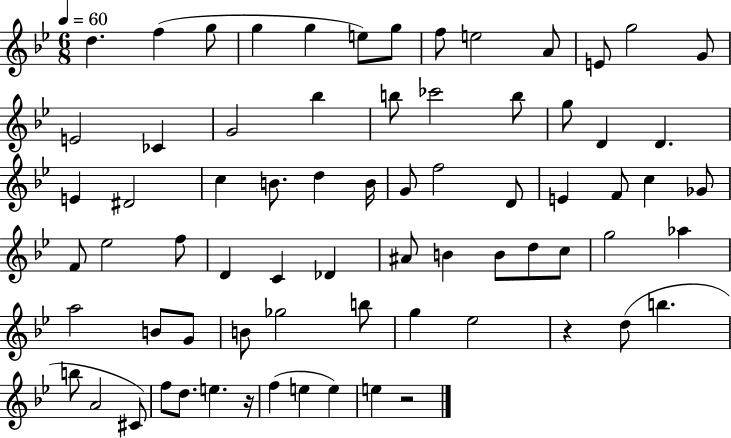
{
  \clef treble
  \numericTimeSignature
  \time 6/8
  \key bes \major
  \tempo 4 = 60
  d''4. f''4( g''8 | g''4 g''4 e''8) g''8 | f''8 e''2 a'8 | e'8 g''2 g'8 | \break e'2 ces'4 | g'2 bes''4 | b''8 ces'''2 b''8 | g''8 d'4 d'4. | \break e'4 dis'2 | c''4 b'8. d''4 b'16 | g'8 f''2 d'8 | e'4 f'8 c''4 ges'8 | \break f'8 ees''2 f''8 | d'4 c'4 des'4 | ais'8 b'4 b'8 d''8 c''8 | g''2 aes''4 | \break a''2 b'8 g'8 | b'8 ges''2 b''8 | g''4 ees''2 | r4 d''8( b''4. | \break b''8 a'2 cis'8) | f''8 d''8. e''4. r16 | f''4( e''4 e''4) | e''4 r2 | \break \bar "|."
}